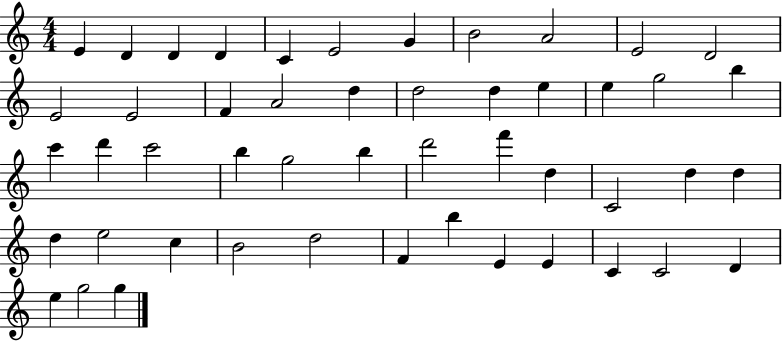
{
  \clef treble
  \numericTimeSignature
  \time 4/4
  \key c \major
  e'4 d'4 d'4 d'4 | c'4 e'2 g'4 | b'2 a'2 | e'2 d'2 | \break e'2 e'2 | f'4 a'2 d''4 | d''2 d''4 e''4 | e''4 g''2 b''4 | \break c'''4 d'''4 c'''2 | b''4 g''2 b''4 | d'''2 f'''4 d''4 | c'2 d''4 d''4 | \break d''4 e''2 c''4 | b'2 d''2 | f'4 b''4 e'4 e'4 | c'4 c'2 d'4 | \break e''4 g''2 g''4 | \bar "|."
}